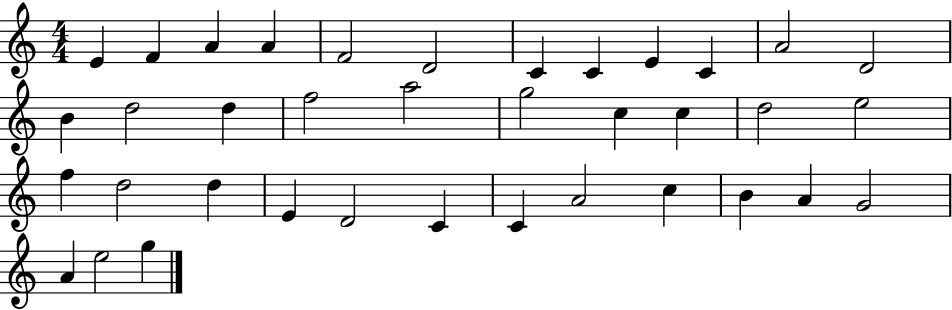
E4/q F4/q A4/q A4/q F4/h D4/h C4/q C4/q E4/q C4/q A4/h D4/h B4/q D5/h D5/q F5/h A5/h G5/h C5/q C5/q D5/h E5/h F5/q D5/h D5/q E4/q D4/h C4/q C4/q A4/h C5/q B4/q A4/q G4/h A4/q E5/h G5/q